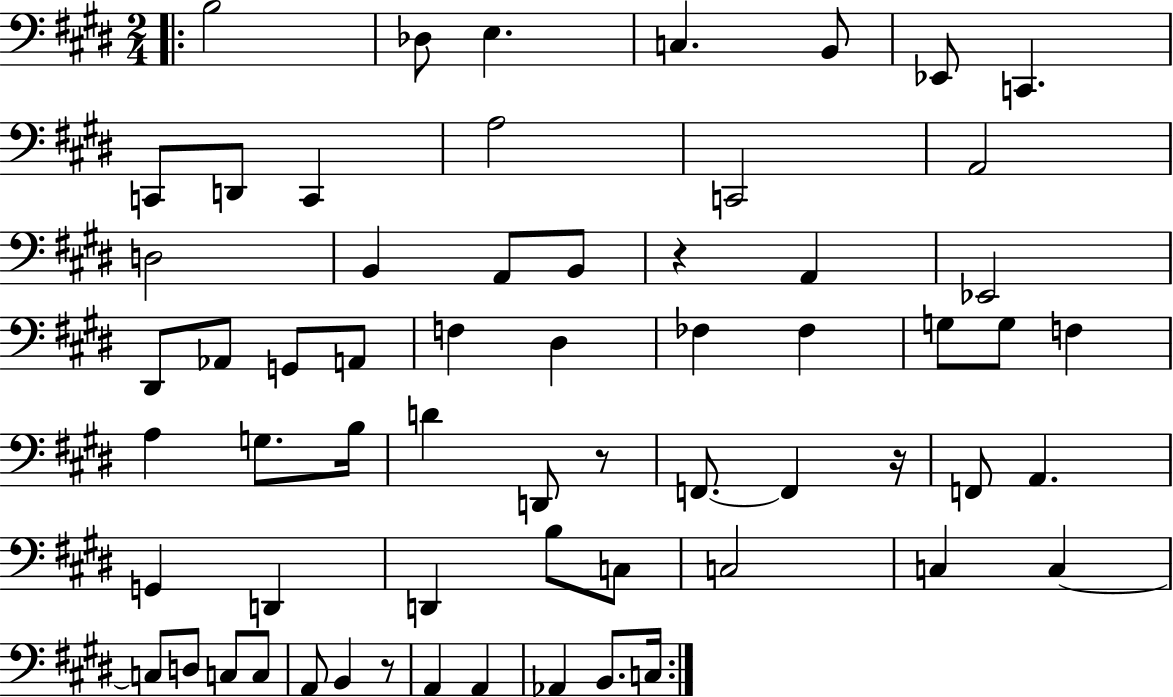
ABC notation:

X:1
T:
M:2/4
L:1/8
K:E clef=bass
|: B,4 | _D, E,3 | =C,3 B,, | _E,, =C,,3 |
=C,, =D,, =C,,2 | A,4 | =C,,4 | A,,4 |
=D,4 | B,,2 A,, B,, | z2 A,,2 | _E,,4 |
D,, _A,, =G,, =A,, | =F,2 D,2 | _F,2 _F,2 | =G, =G, =F,2 |
A,2 =G,3/2 B,/2 | =D2 =D,, z | =F,,3/2- =F,,2 z/2 | =F,, A,,3 |
=G,,2 =D,,2 | =D,,2 B, =C, | =C,4 | =C,2 =C,2- |
=C, =D, =C, =C, | A,, B,,2 z | A,,2 A,,2 | _A,,2 B,,3/2 =C,/2 :|